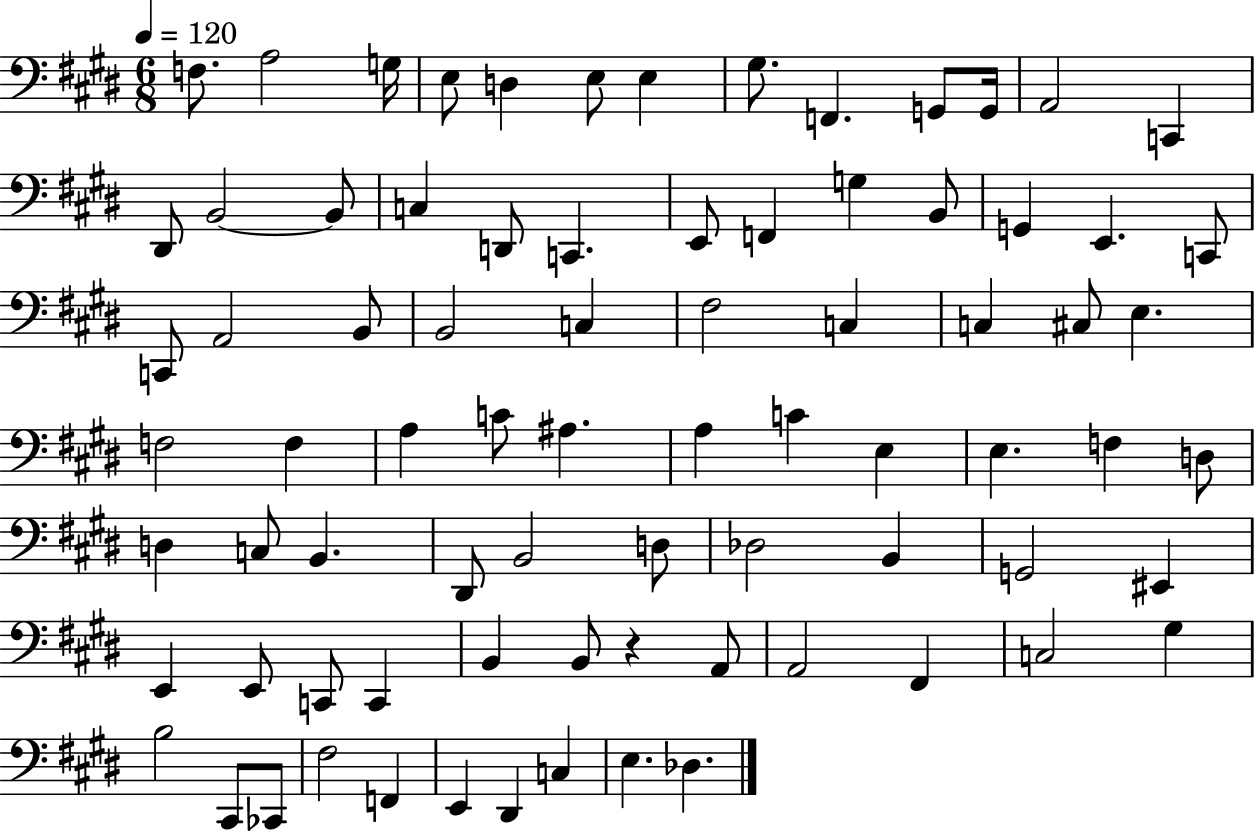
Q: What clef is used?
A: bass